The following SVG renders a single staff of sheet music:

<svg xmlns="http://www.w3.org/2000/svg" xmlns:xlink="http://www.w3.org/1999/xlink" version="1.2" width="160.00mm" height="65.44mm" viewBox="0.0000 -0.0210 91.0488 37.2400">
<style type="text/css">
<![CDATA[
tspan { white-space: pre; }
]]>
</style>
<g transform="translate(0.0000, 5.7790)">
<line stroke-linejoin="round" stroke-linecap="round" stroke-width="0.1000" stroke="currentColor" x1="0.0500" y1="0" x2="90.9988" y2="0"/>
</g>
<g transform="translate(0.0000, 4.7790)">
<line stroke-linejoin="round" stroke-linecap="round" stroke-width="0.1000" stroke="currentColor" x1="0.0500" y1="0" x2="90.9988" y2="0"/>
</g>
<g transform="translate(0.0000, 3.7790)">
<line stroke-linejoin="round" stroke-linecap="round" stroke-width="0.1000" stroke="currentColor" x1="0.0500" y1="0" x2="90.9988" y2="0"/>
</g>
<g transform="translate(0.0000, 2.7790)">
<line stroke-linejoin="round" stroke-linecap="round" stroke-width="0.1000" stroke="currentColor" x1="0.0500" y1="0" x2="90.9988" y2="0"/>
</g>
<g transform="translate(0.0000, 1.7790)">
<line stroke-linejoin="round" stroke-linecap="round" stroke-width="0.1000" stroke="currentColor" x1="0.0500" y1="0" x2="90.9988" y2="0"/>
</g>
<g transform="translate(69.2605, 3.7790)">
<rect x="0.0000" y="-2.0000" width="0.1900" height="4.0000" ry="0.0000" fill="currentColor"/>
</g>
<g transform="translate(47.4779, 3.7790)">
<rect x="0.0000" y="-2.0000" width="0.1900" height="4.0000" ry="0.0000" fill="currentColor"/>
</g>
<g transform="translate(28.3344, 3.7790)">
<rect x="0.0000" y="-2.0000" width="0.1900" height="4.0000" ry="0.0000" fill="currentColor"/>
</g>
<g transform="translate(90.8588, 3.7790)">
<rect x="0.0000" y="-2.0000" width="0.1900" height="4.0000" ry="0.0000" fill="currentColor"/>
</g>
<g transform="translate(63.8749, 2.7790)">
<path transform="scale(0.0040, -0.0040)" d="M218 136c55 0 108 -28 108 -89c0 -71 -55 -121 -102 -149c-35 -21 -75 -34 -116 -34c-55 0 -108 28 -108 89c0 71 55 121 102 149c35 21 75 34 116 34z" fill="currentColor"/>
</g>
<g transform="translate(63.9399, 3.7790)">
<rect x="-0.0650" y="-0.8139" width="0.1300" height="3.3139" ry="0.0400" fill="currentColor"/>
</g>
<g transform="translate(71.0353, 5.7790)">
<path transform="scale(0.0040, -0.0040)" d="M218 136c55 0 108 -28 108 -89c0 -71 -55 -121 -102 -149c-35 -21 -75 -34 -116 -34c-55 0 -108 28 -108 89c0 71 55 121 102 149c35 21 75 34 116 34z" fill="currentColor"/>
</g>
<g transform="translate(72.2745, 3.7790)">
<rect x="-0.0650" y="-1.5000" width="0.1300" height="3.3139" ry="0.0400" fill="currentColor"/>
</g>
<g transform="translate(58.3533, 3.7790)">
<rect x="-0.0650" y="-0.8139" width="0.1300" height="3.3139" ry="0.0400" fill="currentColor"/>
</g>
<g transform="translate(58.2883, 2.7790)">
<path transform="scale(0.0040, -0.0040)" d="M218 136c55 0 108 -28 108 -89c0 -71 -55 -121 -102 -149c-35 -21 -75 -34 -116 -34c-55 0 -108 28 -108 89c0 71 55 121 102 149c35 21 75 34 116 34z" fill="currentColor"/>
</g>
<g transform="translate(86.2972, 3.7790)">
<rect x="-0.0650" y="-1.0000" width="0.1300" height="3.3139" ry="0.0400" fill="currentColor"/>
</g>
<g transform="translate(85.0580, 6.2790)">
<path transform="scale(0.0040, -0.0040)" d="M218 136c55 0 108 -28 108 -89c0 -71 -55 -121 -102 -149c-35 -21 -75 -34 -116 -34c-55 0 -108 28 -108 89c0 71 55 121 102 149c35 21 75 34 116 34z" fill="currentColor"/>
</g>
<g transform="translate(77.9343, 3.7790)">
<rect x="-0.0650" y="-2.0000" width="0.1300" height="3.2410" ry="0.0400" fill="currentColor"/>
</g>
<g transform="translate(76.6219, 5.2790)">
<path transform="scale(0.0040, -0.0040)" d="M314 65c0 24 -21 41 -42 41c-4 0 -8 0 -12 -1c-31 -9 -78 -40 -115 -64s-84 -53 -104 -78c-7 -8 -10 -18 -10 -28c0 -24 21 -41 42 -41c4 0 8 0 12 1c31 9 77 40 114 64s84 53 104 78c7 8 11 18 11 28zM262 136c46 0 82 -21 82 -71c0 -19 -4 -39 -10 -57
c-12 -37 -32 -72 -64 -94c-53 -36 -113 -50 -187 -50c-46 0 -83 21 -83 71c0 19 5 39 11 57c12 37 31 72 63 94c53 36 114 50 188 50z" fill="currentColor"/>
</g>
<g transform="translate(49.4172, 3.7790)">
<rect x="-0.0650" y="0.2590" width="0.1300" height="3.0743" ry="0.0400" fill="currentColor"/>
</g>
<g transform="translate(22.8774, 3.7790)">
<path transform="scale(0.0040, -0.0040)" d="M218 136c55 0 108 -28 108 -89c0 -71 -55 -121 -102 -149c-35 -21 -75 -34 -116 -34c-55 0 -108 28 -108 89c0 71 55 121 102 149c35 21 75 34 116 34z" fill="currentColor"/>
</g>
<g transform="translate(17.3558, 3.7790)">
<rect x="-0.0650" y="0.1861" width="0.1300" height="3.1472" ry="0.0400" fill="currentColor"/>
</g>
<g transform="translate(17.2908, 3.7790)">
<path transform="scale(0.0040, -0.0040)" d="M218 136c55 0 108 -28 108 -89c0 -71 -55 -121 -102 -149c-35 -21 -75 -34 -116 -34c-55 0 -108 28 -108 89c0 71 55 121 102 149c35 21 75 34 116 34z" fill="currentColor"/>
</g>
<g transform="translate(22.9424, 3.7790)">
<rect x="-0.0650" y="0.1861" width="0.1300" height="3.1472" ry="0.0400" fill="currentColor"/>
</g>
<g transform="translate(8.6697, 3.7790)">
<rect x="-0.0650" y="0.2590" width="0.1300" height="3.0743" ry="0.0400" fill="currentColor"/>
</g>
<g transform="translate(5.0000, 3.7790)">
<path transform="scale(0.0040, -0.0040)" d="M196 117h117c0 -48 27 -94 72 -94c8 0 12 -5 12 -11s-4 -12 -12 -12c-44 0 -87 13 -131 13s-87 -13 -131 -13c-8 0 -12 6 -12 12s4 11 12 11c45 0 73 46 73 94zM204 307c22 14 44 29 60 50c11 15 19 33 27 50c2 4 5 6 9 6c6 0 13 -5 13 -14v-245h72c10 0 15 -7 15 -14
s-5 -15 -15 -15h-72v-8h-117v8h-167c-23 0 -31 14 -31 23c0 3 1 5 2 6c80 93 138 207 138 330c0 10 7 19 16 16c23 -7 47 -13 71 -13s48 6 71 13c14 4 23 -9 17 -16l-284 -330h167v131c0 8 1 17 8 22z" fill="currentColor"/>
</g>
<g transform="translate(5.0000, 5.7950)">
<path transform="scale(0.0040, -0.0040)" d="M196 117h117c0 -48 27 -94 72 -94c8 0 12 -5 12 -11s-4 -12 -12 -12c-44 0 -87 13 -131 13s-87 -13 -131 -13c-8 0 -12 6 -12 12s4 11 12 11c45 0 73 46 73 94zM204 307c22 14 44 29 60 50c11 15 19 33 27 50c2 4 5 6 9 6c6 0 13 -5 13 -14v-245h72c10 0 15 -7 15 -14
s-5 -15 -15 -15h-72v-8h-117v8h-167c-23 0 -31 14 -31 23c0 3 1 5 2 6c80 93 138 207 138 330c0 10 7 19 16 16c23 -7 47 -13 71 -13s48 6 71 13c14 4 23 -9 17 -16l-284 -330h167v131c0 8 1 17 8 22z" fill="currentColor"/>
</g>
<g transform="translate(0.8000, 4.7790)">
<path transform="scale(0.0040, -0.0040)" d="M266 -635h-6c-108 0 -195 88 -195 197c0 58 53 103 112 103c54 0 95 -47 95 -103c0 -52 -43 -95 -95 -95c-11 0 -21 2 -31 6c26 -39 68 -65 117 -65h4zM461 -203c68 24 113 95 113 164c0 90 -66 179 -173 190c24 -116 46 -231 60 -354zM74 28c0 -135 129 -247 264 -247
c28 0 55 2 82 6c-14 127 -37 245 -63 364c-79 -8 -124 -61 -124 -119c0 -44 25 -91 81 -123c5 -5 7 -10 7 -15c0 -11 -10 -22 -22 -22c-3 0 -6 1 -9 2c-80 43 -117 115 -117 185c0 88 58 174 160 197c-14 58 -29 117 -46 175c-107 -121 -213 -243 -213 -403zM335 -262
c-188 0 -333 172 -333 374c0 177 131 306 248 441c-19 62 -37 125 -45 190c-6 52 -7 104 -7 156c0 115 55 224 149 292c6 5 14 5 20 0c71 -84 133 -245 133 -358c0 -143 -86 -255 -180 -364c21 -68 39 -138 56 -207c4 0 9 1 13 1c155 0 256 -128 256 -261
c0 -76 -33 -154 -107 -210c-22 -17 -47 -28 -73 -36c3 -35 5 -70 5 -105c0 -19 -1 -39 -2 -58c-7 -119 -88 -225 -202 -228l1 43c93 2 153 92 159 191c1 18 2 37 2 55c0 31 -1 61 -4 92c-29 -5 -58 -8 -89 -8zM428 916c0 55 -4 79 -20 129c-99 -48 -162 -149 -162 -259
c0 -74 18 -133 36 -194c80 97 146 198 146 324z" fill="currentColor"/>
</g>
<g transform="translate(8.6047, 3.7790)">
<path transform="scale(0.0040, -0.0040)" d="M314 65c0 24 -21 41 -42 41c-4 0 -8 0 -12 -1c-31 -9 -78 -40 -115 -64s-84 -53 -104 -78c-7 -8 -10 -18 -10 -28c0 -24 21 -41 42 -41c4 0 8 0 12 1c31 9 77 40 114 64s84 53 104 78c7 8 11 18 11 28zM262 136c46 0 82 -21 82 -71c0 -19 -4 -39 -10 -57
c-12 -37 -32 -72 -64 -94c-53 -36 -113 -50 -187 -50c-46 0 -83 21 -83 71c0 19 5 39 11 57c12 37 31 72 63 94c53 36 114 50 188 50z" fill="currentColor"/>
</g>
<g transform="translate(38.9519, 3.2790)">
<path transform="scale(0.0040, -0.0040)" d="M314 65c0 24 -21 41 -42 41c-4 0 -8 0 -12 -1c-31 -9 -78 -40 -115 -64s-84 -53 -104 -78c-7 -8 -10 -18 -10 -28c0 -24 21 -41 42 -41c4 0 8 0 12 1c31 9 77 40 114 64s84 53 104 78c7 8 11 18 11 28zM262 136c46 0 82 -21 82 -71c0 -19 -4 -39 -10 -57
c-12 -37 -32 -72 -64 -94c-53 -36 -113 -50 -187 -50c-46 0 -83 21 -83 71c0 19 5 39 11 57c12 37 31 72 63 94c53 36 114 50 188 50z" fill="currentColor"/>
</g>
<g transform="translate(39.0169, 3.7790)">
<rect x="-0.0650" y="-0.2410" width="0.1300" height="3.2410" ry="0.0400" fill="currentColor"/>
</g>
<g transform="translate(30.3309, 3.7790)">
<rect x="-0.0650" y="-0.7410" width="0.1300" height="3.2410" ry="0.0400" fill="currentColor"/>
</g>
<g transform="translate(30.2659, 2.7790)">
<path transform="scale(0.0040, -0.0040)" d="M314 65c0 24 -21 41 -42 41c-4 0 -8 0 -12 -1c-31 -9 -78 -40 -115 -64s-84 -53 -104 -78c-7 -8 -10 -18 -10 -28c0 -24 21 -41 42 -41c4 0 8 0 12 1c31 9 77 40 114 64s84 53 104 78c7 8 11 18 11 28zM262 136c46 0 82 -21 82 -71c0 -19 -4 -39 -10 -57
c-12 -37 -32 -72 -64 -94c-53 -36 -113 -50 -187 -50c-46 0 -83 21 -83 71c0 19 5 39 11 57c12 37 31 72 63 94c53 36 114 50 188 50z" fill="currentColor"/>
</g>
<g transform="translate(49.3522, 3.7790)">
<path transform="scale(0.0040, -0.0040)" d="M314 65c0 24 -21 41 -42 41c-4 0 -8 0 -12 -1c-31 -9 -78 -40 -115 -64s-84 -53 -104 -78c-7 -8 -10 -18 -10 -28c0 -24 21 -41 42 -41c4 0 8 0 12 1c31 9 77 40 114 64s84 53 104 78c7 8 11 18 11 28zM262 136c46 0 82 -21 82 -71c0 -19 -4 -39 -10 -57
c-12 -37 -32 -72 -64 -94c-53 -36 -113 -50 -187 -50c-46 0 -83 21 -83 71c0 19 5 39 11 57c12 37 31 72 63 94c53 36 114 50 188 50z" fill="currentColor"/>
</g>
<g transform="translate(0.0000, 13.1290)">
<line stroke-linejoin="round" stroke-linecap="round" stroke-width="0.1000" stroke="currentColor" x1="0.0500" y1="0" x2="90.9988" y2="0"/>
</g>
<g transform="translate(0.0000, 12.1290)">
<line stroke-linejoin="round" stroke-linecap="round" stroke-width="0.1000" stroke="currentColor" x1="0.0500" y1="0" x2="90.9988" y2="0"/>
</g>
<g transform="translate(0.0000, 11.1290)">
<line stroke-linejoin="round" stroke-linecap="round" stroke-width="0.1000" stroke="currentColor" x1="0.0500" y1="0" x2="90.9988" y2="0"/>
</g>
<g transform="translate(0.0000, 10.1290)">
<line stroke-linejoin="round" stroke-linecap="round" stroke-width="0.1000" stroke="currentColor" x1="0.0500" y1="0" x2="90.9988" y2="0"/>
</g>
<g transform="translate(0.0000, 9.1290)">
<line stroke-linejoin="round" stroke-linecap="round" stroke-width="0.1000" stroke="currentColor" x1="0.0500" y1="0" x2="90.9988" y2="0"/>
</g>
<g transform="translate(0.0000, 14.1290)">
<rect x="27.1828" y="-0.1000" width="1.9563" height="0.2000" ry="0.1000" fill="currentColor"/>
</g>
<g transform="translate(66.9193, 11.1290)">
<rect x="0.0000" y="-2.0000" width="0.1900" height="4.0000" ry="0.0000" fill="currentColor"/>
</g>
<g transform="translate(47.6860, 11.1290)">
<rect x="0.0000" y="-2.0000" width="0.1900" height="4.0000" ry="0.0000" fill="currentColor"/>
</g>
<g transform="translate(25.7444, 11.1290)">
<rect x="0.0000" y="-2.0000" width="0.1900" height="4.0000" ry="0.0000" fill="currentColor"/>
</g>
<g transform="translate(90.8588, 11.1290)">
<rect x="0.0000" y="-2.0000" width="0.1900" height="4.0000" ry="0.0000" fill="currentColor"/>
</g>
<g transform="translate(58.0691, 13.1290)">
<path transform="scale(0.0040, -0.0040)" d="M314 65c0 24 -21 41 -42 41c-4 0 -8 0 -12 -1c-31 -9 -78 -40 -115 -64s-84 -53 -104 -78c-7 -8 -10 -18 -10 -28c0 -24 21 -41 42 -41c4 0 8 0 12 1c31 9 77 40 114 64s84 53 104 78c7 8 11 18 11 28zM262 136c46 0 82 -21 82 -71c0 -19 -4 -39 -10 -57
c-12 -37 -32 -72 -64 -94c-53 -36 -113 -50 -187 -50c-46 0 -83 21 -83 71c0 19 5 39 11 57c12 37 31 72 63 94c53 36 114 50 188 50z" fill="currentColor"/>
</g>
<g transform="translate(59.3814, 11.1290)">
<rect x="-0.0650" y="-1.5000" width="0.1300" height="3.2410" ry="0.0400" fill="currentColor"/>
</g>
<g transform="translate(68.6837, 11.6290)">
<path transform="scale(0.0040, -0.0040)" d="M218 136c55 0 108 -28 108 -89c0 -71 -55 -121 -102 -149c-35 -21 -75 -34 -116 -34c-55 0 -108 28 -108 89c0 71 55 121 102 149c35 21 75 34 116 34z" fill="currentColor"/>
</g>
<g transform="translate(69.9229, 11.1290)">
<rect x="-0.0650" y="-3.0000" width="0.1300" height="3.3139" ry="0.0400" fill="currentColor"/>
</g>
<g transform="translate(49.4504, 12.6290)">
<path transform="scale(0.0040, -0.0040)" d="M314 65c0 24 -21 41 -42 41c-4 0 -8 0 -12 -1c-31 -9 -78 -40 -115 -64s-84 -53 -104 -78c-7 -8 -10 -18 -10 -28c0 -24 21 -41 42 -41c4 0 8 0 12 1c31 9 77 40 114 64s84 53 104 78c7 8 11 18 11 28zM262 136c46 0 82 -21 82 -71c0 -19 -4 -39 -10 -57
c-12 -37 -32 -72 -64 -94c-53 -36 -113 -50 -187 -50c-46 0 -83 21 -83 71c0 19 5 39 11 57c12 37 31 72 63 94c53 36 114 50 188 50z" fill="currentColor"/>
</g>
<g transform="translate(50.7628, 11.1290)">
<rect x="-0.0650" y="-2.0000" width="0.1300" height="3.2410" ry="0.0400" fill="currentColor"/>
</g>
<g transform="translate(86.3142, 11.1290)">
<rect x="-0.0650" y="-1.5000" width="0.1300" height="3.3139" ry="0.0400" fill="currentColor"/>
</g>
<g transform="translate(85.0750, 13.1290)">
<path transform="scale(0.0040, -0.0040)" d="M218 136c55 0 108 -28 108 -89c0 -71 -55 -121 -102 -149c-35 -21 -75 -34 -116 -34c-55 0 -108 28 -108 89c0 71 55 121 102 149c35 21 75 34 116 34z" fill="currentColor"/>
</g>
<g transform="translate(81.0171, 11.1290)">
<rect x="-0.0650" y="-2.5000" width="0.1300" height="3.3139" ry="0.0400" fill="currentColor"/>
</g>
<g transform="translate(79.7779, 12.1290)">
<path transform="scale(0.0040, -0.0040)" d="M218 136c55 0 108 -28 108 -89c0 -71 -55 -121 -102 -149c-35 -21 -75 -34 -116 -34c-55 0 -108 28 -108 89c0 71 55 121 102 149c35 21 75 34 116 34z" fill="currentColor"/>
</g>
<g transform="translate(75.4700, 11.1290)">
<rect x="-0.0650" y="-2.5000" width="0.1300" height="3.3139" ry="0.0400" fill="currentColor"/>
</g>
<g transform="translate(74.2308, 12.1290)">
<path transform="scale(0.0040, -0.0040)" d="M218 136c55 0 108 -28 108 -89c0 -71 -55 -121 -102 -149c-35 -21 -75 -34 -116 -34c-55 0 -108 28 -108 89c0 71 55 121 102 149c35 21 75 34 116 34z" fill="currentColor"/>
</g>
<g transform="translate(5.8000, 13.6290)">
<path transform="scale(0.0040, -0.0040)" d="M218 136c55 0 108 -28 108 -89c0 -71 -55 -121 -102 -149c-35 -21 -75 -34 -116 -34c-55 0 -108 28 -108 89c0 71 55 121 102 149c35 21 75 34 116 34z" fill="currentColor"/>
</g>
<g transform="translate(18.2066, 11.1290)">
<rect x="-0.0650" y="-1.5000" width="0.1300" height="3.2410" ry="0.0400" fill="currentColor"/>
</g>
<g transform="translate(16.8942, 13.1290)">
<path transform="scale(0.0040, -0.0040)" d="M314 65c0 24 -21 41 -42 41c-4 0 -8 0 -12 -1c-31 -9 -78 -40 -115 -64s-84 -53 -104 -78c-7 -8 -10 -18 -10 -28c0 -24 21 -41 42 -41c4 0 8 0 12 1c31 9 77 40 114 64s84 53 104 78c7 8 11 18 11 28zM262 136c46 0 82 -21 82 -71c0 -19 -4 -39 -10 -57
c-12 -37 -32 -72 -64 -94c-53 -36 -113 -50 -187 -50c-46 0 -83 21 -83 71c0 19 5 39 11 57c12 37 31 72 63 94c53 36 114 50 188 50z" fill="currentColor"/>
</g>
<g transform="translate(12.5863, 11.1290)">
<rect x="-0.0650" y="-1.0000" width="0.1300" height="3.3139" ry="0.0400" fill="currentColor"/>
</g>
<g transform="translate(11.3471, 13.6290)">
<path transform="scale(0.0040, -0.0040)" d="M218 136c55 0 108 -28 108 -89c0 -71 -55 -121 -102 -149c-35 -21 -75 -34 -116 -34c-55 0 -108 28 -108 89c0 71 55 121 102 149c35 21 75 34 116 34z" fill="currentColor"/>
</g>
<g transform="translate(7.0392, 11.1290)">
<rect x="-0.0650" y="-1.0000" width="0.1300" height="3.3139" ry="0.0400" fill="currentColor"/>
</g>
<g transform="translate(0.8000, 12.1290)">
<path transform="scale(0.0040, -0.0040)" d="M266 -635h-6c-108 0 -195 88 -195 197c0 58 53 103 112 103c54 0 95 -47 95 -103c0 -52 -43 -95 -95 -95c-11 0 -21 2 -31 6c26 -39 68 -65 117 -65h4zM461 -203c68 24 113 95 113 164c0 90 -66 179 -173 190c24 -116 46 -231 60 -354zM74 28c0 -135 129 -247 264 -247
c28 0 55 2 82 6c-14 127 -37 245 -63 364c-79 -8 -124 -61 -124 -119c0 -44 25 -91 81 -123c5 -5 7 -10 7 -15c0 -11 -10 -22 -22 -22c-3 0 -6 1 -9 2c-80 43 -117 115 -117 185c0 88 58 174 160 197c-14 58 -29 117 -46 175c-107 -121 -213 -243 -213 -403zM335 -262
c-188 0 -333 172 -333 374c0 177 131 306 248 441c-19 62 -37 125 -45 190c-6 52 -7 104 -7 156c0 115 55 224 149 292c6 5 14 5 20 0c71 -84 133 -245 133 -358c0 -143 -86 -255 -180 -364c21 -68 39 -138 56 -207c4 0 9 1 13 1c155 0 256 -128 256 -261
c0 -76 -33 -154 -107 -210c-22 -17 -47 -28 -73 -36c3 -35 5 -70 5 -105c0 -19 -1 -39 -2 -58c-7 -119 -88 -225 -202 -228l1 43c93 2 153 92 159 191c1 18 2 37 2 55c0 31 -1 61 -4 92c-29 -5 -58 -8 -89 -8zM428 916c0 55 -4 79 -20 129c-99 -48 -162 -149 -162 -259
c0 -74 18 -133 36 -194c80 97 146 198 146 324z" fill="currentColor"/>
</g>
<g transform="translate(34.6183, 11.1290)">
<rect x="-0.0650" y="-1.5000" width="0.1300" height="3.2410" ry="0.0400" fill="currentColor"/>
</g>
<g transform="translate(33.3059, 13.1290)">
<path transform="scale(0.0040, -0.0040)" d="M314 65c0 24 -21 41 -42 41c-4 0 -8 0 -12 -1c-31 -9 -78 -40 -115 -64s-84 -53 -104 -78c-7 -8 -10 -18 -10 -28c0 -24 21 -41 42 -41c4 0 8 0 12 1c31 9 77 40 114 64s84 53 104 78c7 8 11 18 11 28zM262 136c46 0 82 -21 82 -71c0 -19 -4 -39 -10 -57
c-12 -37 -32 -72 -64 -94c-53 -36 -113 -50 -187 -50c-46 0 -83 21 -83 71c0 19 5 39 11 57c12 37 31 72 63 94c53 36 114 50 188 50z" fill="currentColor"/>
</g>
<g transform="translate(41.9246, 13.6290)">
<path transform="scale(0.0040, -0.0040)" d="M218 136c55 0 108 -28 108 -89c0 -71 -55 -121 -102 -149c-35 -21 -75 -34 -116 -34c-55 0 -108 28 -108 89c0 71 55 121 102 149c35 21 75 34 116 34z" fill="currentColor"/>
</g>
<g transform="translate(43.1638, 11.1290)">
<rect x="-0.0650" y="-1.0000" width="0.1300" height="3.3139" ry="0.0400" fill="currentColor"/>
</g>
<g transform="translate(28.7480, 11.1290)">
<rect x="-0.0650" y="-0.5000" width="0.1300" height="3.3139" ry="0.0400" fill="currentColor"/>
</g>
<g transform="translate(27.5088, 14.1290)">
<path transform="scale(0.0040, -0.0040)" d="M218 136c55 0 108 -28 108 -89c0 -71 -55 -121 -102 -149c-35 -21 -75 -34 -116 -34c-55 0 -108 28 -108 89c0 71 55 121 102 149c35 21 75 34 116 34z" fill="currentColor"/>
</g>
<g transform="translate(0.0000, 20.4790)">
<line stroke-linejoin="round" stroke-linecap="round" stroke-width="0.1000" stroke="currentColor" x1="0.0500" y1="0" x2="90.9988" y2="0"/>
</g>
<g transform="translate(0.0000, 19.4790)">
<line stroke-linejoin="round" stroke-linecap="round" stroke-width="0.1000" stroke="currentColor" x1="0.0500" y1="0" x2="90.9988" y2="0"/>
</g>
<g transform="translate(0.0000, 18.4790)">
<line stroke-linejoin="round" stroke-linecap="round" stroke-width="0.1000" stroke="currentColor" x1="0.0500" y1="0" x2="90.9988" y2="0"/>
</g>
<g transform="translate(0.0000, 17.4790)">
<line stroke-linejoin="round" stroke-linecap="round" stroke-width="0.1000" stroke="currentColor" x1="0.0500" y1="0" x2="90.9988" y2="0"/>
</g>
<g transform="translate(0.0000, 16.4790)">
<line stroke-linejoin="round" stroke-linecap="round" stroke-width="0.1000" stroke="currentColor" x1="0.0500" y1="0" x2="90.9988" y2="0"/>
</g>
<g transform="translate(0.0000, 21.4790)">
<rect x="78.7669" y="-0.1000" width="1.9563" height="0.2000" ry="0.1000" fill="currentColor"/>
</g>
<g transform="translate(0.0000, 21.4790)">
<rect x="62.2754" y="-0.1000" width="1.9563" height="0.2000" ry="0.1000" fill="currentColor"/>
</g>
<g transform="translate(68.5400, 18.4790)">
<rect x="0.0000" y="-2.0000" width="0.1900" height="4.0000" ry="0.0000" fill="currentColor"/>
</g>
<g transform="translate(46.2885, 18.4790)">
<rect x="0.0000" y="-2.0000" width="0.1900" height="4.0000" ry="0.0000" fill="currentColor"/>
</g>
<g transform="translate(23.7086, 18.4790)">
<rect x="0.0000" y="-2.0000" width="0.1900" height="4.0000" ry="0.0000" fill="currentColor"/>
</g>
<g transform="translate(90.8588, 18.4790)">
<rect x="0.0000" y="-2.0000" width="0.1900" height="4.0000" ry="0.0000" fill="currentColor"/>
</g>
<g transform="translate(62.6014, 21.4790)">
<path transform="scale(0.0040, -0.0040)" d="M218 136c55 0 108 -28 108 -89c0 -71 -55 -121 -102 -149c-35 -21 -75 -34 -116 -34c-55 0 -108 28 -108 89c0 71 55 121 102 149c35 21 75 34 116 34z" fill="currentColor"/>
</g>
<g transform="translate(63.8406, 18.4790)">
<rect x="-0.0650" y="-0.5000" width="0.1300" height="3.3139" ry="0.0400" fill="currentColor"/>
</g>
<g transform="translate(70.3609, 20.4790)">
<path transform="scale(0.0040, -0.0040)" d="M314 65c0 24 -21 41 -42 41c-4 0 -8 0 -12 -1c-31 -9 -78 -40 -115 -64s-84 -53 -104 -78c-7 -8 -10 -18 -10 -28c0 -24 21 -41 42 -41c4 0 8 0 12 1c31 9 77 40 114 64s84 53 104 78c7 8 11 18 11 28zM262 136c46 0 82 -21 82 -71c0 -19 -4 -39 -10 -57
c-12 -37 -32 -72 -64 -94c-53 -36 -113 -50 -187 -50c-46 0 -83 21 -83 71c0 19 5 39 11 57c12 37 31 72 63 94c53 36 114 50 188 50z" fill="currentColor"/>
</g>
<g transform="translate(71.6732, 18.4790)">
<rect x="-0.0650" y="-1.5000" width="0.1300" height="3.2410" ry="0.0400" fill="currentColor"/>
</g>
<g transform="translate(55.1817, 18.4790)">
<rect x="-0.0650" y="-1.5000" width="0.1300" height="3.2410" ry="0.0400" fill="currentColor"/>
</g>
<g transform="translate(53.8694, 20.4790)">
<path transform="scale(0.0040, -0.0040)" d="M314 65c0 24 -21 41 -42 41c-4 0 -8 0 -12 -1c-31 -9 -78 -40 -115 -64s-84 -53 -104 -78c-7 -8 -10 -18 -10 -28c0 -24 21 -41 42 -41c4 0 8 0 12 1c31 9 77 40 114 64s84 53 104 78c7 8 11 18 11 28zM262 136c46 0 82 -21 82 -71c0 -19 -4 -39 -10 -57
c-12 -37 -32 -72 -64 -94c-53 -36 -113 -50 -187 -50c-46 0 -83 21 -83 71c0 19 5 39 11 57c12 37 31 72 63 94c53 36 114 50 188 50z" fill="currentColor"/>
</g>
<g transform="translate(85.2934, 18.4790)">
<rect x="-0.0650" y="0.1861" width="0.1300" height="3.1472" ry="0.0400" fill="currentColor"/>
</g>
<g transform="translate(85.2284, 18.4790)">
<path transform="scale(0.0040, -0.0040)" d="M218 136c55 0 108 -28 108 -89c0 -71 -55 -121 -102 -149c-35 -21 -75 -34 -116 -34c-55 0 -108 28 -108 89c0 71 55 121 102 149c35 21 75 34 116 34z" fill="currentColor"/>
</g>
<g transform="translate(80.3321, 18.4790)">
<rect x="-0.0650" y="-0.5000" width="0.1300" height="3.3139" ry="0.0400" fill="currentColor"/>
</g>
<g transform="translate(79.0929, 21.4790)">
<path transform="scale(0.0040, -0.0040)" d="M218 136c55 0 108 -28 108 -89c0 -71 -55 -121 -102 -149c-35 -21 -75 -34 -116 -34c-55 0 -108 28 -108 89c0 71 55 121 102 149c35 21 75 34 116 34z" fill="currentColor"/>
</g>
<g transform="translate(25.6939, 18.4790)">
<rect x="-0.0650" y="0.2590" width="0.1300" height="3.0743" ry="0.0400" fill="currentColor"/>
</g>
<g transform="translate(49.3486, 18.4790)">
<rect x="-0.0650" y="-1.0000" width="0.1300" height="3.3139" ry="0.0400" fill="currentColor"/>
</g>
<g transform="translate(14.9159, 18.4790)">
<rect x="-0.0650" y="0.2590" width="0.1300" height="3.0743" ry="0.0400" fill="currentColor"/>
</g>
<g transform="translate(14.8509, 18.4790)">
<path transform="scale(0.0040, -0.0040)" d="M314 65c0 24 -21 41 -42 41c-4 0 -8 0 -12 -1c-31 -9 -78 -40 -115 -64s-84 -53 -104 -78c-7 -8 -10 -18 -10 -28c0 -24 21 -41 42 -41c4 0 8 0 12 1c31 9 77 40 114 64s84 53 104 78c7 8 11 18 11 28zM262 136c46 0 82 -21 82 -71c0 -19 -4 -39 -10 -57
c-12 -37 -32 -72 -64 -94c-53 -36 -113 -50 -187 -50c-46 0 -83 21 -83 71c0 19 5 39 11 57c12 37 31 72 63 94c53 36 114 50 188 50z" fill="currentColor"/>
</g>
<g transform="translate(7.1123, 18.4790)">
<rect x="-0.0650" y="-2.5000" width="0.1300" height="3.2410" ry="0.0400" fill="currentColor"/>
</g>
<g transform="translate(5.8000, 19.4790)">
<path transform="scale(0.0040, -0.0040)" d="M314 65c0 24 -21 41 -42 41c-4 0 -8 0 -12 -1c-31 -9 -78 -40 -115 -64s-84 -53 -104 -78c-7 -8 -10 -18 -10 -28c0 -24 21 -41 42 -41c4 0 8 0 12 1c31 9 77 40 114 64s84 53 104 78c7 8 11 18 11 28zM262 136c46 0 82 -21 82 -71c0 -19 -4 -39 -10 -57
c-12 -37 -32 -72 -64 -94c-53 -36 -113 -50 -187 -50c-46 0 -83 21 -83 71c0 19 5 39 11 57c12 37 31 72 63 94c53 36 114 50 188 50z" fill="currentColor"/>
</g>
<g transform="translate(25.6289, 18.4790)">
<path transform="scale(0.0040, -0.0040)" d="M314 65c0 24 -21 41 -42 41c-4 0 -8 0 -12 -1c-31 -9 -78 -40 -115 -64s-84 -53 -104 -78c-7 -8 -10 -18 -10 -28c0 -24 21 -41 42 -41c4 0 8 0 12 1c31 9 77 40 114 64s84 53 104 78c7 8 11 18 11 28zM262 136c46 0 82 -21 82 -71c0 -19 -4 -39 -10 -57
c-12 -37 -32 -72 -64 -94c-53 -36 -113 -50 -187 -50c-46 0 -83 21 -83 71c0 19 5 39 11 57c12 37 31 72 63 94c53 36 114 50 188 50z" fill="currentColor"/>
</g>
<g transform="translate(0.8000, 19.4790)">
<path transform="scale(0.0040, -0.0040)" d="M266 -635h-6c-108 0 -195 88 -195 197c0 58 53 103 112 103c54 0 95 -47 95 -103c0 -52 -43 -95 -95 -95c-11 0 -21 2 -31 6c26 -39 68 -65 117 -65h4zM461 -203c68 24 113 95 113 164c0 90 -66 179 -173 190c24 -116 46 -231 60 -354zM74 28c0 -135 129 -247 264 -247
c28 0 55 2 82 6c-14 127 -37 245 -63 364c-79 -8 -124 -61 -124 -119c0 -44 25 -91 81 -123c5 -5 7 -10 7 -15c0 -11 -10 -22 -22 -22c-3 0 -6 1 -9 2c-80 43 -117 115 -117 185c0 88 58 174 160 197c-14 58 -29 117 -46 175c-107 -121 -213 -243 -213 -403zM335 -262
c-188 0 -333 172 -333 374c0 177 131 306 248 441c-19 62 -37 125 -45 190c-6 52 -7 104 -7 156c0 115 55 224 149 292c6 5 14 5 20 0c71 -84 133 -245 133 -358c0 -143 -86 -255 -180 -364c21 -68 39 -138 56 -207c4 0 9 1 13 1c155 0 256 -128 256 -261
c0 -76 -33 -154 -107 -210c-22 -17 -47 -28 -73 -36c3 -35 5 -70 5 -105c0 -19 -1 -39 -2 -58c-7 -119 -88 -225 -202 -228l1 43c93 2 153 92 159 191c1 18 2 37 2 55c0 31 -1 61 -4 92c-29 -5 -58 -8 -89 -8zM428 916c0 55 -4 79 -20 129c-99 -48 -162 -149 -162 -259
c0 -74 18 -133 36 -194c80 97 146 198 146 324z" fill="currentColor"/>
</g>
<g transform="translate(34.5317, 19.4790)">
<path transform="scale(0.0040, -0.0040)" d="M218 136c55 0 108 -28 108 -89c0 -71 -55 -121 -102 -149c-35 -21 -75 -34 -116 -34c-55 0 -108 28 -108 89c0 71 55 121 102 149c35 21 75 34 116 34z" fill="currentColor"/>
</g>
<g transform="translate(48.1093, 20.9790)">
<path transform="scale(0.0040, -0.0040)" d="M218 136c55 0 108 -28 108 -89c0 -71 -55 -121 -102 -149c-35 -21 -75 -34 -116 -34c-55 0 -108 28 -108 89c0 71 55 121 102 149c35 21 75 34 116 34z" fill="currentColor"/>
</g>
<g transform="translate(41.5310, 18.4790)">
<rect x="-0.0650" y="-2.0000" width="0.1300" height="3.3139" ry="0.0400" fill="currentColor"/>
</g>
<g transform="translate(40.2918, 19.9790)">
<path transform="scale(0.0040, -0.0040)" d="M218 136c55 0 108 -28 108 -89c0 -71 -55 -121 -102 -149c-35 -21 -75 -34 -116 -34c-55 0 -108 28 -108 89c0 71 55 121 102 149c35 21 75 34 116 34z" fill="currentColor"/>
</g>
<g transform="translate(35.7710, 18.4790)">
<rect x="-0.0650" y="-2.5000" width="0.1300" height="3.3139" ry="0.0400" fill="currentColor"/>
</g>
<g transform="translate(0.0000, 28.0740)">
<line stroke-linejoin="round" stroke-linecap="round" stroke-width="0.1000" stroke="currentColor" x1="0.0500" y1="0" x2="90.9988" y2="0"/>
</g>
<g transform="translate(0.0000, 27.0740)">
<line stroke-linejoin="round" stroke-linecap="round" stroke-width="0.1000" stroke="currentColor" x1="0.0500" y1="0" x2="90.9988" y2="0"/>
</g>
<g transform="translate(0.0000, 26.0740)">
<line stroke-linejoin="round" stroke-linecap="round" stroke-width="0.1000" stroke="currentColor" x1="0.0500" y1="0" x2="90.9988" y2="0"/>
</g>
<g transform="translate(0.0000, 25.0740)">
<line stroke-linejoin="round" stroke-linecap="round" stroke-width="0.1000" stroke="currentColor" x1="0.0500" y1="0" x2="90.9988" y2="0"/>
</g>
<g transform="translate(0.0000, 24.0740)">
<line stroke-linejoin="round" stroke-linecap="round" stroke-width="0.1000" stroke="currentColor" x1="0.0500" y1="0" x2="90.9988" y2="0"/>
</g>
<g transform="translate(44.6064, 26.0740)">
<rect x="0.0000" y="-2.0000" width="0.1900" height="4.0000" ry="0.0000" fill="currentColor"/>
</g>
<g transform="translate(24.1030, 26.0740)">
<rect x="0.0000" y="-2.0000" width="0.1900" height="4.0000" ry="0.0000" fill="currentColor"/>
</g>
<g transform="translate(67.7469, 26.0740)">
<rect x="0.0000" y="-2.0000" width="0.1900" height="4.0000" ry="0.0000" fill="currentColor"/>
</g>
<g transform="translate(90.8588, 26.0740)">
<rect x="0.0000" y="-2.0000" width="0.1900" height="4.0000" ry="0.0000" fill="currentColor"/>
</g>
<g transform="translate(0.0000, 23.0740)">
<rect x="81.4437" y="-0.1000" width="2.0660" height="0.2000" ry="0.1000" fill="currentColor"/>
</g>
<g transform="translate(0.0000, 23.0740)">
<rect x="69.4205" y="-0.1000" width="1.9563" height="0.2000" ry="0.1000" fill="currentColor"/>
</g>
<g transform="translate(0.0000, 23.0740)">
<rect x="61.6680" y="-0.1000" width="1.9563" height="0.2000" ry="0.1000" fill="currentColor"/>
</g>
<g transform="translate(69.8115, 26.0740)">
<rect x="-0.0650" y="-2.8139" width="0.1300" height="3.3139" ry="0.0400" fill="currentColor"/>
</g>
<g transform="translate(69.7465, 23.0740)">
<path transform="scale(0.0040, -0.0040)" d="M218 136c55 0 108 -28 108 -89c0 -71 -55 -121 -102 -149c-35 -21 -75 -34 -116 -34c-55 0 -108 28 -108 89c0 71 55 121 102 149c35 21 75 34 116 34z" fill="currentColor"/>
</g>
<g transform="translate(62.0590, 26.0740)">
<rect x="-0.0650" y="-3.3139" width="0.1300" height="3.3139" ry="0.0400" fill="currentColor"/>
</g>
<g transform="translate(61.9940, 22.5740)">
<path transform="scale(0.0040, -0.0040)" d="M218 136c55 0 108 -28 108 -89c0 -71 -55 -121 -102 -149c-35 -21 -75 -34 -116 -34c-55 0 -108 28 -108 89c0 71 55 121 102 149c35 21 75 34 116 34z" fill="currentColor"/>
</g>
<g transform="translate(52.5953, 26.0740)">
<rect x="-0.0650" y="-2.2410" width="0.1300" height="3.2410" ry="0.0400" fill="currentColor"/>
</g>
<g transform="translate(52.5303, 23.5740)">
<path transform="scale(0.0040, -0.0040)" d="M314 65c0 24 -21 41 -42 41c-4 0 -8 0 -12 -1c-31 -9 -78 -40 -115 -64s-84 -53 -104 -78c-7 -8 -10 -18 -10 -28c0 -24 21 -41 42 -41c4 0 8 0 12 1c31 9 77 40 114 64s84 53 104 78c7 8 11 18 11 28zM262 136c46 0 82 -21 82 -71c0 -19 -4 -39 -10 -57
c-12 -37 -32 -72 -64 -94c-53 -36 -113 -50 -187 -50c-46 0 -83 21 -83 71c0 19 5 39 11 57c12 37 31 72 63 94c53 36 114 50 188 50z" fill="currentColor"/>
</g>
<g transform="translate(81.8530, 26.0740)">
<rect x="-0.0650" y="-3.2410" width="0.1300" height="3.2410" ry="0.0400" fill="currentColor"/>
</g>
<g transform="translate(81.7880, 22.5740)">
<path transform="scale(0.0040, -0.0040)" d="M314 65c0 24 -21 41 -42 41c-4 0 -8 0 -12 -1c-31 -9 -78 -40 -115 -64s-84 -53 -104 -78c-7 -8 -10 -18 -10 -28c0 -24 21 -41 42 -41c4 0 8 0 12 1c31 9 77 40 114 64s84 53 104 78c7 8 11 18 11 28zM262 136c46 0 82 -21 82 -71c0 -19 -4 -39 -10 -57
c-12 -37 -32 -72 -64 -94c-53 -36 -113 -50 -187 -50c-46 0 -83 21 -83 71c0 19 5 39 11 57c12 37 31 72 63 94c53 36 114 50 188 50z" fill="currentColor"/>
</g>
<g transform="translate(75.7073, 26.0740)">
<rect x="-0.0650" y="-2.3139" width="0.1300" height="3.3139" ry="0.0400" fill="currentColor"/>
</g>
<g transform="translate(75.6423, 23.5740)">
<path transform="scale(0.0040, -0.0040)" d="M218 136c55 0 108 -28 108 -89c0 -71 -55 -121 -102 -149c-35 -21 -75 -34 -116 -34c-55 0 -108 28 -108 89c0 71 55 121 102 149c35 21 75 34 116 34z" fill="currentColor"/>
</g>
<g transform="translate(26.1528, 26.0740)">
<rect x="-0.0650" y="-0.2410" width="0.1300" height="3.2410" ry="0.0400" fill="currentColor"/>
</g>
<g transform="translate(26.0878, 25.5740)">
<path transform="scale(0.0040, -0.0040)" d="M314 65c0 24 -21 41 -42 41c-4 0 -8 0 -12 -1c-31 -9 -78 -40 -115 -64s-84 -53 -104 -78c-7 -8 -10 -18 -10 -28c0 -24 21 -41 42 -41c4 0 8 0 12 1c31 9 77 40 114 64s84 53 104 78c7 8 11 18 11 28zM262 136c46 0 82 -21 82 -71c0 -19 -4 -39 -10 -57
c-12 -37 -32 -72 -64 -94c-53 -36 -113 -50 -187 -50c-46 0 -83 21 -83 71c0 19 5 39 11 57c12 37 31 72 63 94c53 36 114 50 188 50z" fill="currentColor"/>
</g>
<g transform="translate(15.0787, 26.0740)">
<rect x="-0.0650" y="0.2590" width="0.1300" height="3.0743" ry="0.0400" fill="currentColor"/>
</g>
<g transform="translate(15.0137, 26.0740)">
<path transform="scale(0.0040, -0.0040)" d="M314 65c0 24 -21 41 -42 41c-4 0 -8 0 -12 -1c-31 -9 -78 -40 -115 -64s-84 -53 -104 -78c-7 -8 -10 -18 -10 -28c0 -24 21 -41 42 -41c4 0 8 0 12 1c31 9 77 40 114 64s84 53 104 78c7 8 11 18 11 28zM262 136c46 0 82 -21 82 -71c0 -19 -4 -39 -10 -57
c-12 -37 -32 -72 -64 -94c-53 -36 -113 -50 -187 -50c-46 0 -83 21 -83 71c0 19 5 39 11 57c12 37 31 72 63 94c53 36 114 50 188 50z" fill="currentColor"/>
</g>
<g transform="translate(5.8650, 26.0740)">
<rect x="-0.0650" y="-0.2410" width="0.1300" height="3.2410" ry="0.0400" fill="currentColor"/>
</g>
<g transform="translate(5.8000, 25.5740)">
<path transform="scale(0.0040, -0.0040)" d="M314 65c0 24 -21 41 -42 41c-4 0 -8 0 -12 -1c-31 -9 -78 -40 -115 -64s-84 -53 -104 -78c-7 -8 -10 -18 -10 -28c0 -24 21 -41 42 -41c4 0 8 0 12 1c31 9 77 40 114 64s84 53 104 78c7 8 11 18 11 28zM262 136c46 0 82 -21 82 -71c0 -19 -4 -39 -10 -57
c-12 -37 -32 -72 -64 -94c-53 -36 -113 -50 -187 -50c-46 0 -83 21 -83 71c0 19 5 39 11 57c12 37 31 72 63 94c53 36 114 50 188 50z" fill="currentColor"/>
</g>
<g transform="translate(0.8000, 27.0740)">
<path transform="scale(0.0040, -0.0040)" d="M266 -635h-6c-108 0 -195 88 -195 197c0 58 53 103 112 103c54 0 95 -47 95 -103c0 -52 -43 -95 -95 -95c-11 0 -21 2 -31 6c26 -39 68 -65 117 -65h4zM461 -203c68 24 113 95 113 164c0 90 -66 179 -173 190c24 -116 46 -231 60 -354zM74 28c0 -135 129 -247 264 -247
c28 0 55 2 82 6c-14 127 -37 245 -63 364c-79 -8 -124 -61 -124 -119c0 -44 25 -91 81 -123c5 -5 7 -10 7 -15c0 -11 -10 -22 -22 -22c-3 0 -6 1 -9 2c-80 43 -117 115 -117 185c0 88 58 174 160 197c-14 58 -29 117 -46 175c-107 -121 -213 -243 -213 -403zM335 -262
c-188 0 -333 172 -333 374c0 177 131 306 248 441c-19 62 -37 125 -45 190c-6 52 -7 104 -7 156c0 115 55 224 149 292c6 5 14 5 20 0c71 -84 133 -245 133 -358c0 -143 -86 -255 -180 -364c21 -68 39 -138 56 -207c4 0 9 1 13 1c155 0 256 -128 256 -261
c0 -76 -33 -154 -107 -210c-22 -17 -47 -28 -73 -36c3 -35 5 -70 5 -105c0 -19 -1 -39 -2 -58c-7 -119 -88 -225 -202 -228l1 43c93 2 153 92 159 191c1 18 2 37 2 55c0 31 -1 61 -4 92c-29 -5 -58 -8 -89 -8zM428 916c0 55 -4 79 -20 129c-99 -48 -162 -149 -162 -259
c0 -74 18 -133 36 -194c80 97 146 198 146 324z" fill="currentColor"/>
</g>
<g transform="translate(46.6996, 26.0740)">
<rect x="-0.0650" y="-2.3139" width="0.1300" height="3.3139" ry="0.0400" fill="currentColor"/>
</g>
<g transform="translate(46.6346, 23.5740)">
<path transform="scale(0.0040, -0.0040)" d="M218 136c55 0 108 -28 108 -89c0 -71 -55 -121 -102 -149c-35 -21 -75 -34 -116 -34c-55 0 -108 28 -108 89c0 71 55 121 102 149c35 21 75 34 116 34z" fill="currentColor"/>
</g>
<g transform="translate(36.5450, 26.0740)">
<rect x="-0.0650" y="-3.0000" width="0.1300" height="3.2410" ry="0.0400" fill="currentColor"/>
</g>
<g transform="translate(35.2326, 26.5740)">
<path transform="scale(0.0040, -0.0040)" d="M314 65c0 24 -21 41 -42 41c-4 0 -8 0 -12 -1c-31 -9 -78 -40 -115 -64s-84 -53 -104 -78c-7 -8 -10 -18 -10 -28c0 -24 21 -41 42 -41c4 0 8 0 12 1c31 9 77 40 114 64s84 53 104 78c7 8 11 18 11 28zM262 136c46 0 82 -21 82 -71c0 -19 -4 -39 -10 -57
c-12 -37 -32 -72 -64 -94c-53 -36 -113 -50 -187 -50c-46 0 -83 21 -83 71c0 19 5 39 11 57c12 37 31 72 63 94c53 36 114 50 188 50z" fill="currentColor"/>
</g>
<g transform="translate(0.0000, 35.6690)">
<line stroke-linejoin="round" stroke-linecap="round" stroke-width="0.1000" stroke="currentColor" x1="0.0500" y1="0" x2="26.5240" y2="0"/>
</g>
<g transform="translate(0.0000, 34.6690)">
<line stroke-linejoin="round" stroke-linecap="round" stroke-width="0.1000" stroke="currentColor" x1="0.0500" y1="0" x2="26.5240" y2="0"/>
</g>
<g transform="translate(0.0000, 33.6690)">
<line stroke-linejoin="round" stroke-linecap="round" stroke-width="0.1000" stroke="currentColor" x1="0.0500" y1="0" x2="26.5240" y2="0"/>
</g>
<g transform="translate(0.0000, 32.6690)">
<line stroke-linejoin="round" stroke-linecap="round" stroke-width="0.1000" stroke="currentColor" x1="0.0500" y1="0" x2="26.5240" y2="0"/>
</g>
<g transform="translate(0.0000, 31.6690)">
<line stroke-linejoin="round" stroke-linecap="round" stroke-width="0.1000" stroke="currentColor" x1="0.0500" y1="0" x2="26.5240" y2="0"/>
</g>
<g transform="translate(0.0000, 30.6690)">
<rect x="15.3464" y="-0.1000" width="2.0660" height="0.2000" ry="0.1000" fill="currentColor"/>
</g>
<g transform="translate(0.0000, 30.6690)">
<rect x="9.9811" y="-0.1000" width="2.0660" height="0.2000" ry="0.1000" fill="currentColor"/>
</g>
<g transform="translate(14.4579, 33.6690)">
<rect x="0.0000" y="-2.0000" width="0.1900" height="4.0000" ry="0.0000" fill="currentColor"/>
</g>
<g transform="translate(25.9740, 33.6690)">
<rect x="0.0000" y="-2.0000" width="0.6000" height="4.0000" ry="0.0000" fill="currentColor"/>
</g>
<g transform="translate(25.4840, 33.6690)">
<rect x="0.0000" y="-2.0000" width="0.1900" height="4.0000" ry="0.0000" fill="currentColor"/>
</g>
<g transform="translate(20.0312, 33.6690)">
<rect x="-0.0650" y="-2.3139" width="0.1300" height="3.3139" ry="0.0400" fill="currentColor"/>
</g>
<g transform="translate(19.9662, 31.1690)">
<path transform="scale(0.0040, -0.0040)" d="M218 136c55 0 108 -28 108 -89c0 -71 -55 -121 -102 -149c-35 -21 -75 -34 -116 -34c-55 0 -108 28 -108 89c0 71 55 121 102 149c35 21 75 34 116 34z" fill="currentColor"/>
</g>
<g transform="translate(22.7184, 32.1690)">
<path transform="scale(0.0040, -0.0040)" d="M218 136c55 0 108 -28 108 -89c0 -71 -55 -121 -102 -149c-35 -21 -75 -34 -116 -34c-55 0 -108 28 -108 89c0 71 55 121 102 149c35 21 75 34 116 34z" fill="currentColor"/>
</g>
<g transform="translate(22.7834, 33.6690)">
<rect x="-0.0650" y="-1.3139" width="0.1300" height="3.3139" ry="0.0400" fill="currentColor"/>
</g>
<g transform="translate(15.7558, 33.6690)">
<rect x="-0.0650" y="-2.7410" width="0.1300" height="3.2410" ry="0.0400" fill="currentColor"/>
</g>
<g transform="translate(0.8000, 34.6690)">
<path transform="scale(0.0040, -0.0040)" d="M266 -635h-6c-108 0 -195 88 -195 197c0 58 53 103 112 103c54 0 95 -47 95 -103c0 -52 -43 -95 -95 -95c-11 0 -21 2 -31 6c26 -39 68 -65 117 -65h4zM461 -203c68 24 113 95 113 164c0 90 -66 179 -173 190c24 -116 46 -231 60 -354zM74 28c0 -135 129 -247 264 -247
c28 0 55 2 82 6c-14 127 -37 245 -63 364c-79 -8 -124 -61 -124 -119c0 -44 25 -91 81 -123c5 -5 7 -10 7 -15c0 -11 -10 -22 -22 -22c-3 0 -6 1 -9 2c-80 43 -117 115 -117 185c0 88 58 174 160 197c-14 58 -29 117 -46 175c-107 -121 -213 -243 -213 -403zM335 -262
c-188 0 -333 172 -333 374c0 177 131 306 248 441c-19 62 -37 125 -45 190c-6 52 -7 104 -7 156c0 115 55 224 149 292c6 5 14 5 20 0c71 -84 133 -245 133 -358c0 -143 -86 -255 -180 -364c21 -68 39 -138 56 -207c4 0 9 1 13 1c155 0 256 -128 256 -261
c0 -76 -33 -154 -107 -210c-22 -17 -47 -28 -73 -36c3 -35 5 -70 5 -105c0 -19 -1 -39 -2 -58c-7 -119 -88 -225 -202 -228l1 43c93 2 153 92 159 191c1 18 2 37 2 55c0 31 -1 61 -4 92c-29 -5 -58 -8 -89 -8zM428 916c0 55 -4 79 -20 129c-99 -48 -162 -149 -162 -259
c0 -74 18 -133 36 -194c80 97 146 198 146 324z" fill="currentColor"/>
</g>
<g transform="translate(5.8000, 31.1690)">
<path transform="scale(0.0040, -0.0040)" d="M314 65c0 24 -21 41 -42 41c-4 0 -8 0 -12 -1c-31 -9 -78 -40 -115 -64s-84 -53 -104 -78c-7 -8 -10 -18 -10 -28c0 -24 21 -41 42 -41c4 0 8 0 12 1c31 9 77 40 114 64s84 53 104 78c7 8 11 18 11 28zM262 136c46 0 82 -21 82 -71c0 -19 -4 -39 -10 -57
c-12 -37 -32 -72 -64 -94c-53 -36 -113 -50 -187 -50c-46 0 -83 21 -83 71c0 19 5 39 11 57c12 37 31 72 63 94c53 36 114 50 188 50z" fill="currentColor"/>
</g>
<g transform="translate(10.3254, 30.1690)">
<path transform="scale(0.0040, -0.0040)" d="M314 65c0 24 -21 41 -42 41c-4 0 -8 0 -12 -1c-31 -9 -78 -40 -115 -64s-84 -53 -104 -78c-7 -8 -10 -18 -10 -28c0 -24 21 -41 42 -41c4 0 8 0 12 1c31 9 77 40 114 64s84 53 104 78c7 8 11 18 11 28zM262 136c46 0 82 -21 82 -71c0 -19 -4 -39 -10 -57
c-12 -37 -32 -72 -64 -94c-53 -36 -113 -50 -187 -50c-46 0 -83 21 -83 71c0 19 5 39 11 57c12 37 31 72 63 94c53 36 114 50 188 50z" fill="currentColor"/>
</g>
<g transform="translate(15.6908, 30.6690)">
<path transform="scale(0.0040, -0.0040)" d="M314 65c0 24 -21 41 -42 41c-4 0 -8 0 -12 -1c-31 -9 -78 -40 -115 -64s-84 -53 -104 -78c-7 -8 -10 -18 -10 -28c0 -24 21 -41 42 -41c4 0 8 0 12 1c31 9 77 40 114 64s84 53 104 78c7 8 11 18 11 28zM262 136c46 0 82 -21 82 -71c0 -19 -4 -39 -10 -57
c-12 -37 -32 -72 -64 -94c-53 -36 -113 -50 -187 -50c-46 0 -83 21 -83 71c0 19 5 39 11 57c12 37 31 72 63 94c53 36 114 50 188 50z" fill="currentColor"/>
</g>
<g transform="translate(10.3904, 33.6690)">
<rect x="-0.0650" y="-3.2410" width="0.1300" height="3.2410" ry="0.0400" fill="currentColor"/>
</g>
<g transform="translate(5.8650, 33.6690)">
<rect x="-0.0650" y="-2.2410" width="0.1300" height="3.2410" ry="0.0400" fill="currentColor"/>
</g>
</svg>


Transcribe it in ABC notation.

X:1
T:
M:4/4
L:1/8
K:C
B4 B2 B2 | d4 c4 | B4 d2 d2 | E2 F4 D2 |
D2 D2 E4 | C2 E4 D2 | F4 E4 | A2 G2 G2 E2 |
G4 B4 | B4 G2 F2 | D2 E4 C2 | E4 C2 B2 |
c4 B4 | c4 A4 | g2 g4 b2 | a2 g2 b4 |
g4 b4 | a4 g2 e2 |]